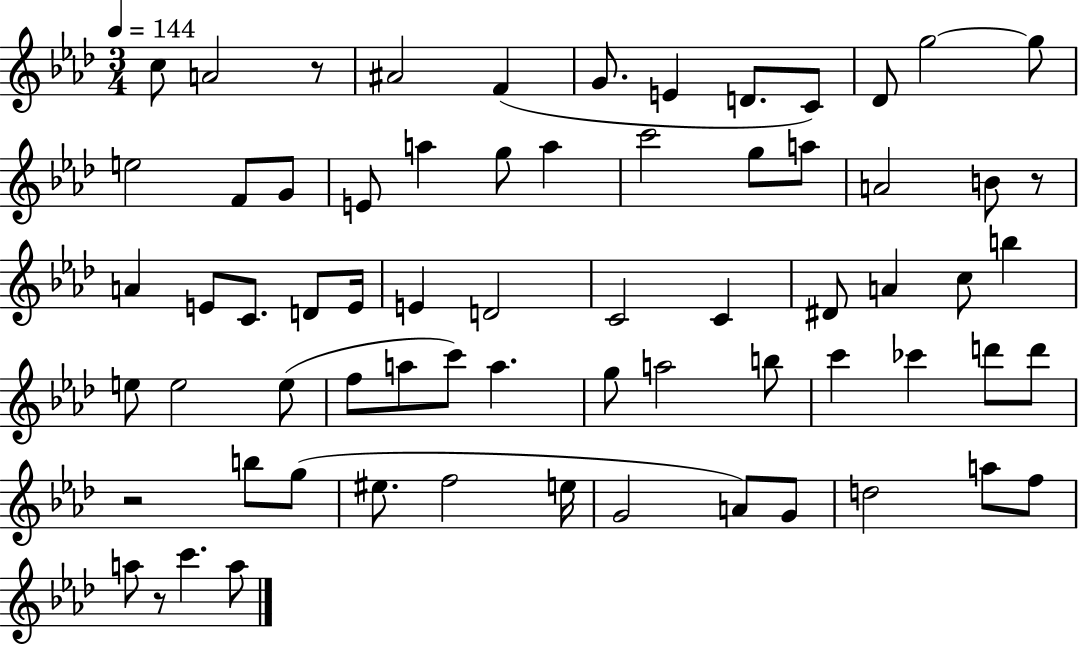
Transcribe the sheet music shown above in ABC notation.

X:1
T:
M:3/4
L:1/8
Q:1/4=144
K:Ab
c =A4 z | ^A4 (F2 | G3/2 =E2 =D3/2 C) | D g4- g |
=e4 F G | =E =a2 g =a2 | c'4 g =a | =A4 =B z |
=A2 =E C3/2 =D =E/2 | =E2 =D4 | C4 C2 | ^D =A2 c =b2 |
=e =e4 (=e | f =a c') =a3 | g =a4 =b | c'2 _c'2 =d' =d' |
z4 =b (g | ^e3/2 f4 =e/2 | G4 =A) G | =d4 =a f |
=a z c'3 =a |]